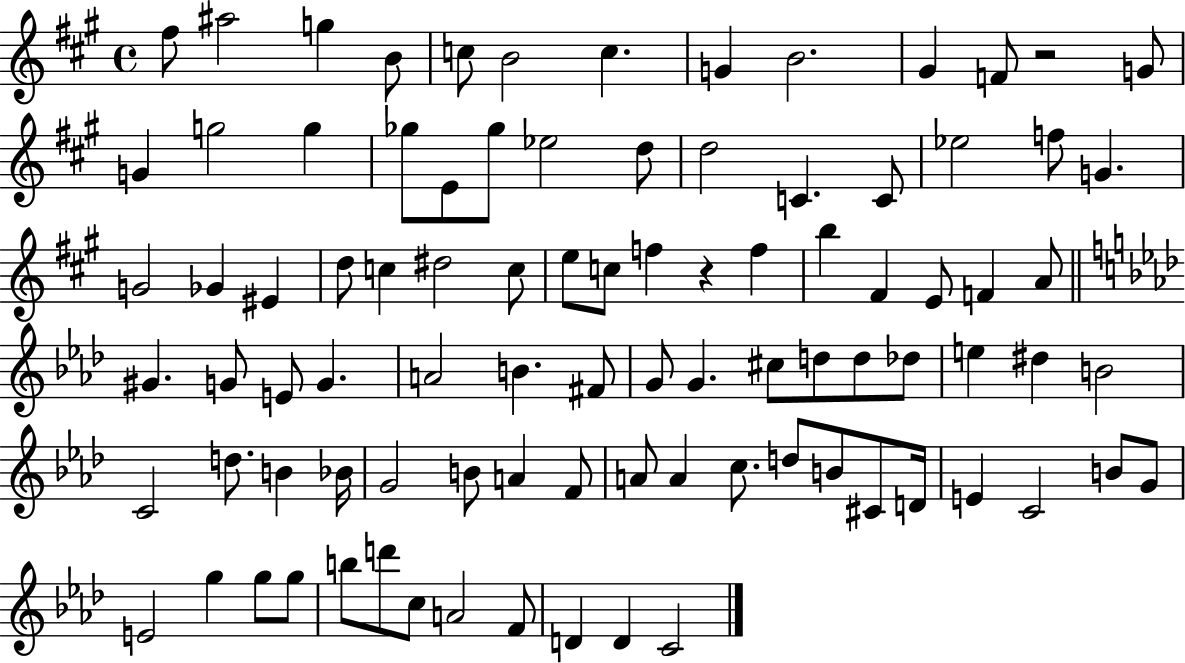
{
  \clef treble
  \time 4/4
  \defaultTimeSignature
  \key a \major
  fis''8 ais''2 g''4 b'8 | c''8 b'2 c''4. | g'4 b'2. | gis'4 f'8 r2 g'8 | \break g'4 g''2 g''4 | ges''8 e'8 ges''8 ees''2 d''8 | d''2 c'4. c'8 | ees''2 f''8 g'4. | \break g'2 ges'4 eis'4 | d''8 c''4 dis''2 c''8 | e''8 c''8 f''4 r4 f''4 | b''4 fis'4 e'8 f'4 a'8 | \break \bar "||" \break \key aes \major gis'4. g'8 e'8 g'4. | a'2 b'4. fis'8 | g'8 g'4. cis''8 d''8 d''8 des''8 | e''4 dis''4 b'2 | \break c'2 d''8. b'4 bes'16 | g'2 b'8 a'4 f'8 | a'8 a'4 c''8. d''8 b'8 cis'8 d'16 | e'4 c'2 b'8 g'8 | \break e'2 g''4 g''8 g''8 | b''8 d'''8 c''8 a'2 f'8 | d'4 d'4 c'2 | \bar "|."
}